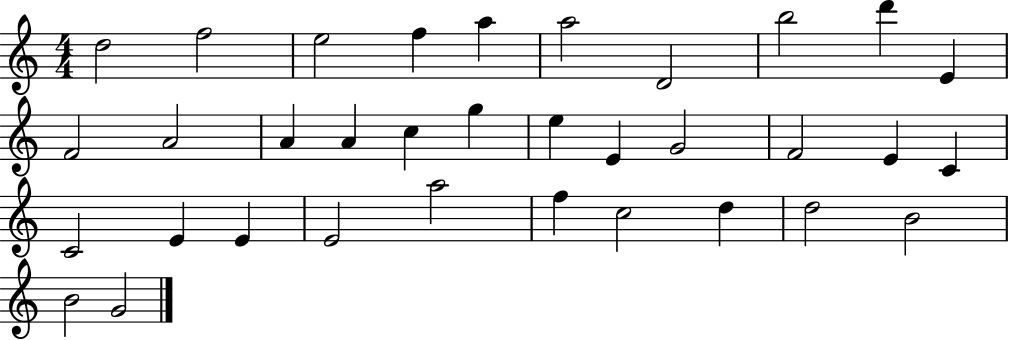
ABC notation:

X:1
T:
M:4/4
L:1/8
K:C
d4 f4 | e4 f2 a2 | a4 D4 | b4 d'2 E2 |
F4 A4 | A2 A2 c2 g2 | e2 E2 G4 | F4 E2 C2 |
C4 E2 E2 | E4 a4 | f2 c4 d2 | d4 B4 |
B4 G4 |]